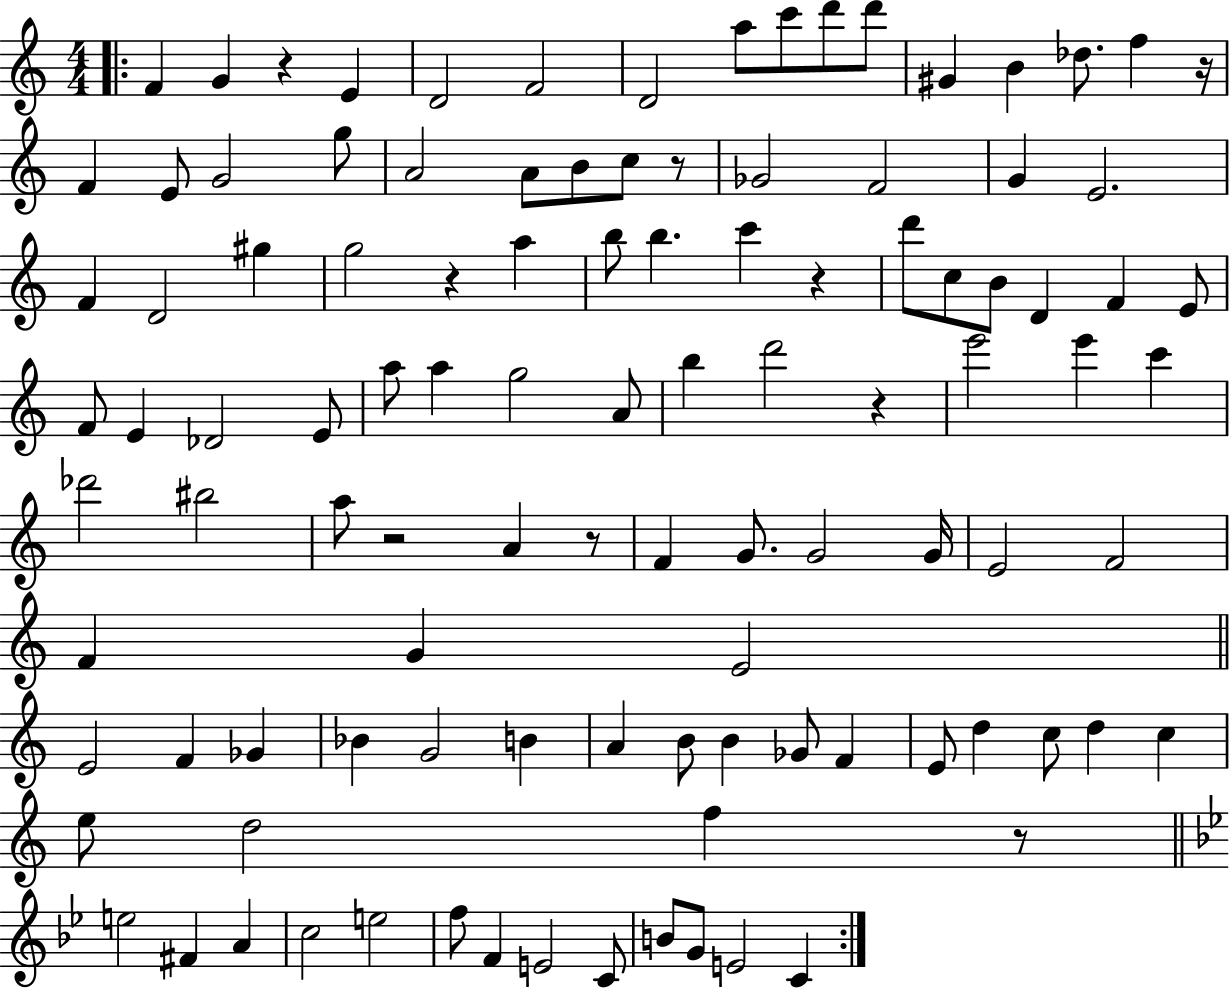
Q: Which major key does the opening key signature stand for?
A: C major